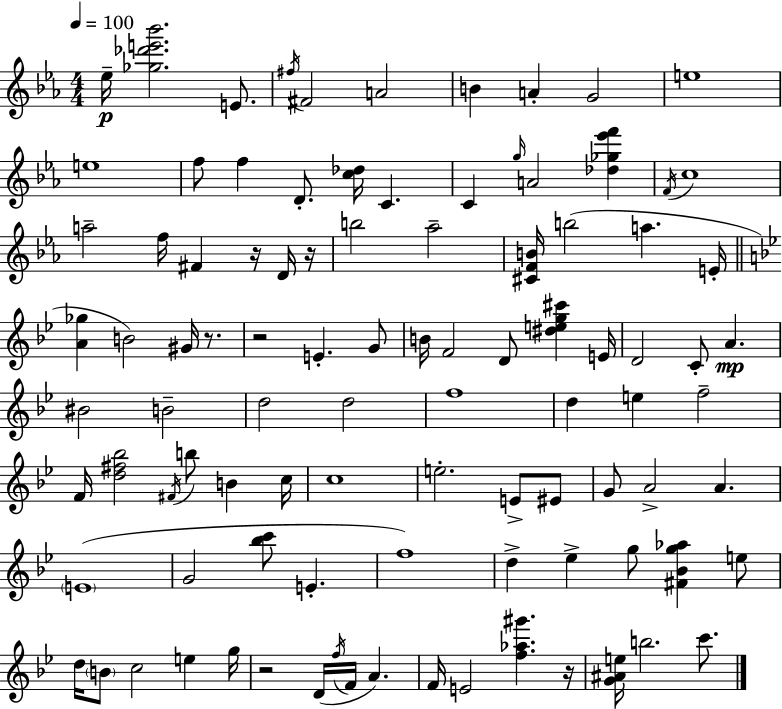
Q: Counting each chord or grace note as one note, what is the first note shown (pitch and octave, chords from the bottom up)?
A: Eb5